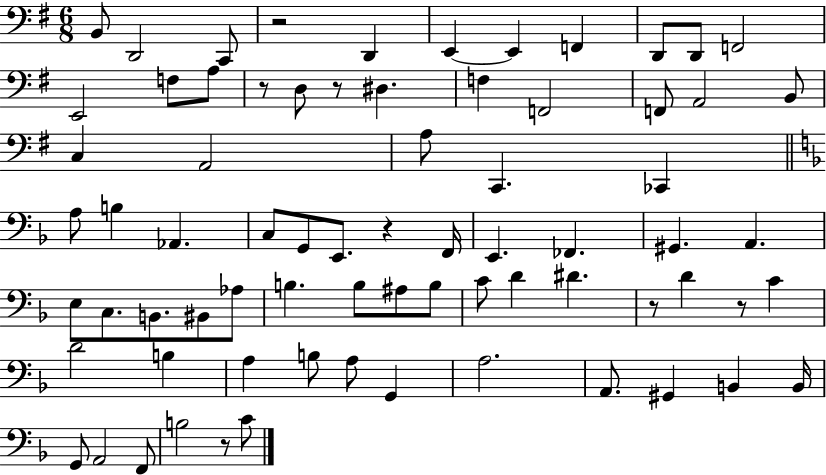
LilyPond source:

{
  \clef bass
  \numericTimeSignature
  \time 6/8
  \key g \major
  b,8 d,2 c,8 | r2 d,4 | e,4~ e,4 f,4 | d,8 d,8 f,2 | \break e,2 f8 a8 | r8 d8 r8 dis4. | f4 f,2 | f,8 a,2 b,8 | \break c4 a,2 | a8 c,4. ces,4 | \bar "||" \break \key f \major a8 b4 aes,4. | c8 g,8 e,8. r4 f,16 | e,4. fes,4. | gis,4. a,4. | \break e8 c8. b,8. bis,8 aes8 | b4. b8 ais8 b8 | c'8 d'4 dis'4. | r8 d'4 r8 c'4 | \break d'2 b4 | a4 b8 a8 g,4 | a2. | a,8. gis,4 b,4 b,16 | \break g,8 a,2 f,8 | b2 r8 c'8 | \bar "|."
}